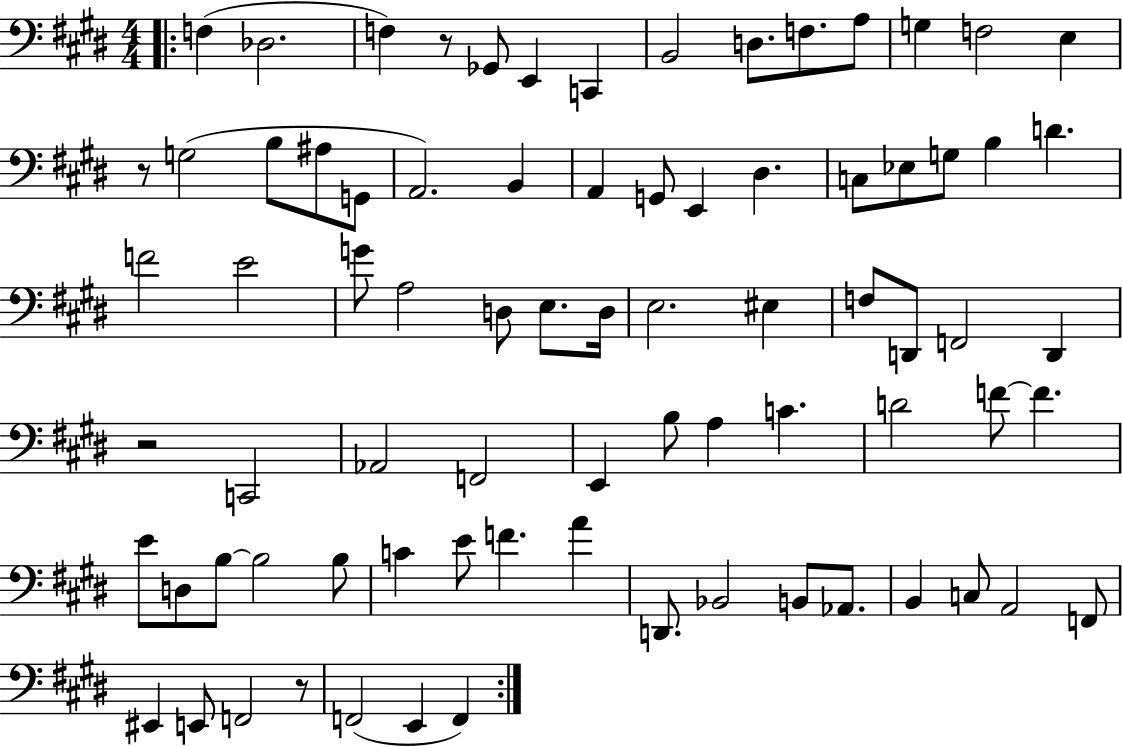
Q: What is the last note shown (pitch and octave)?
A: F2